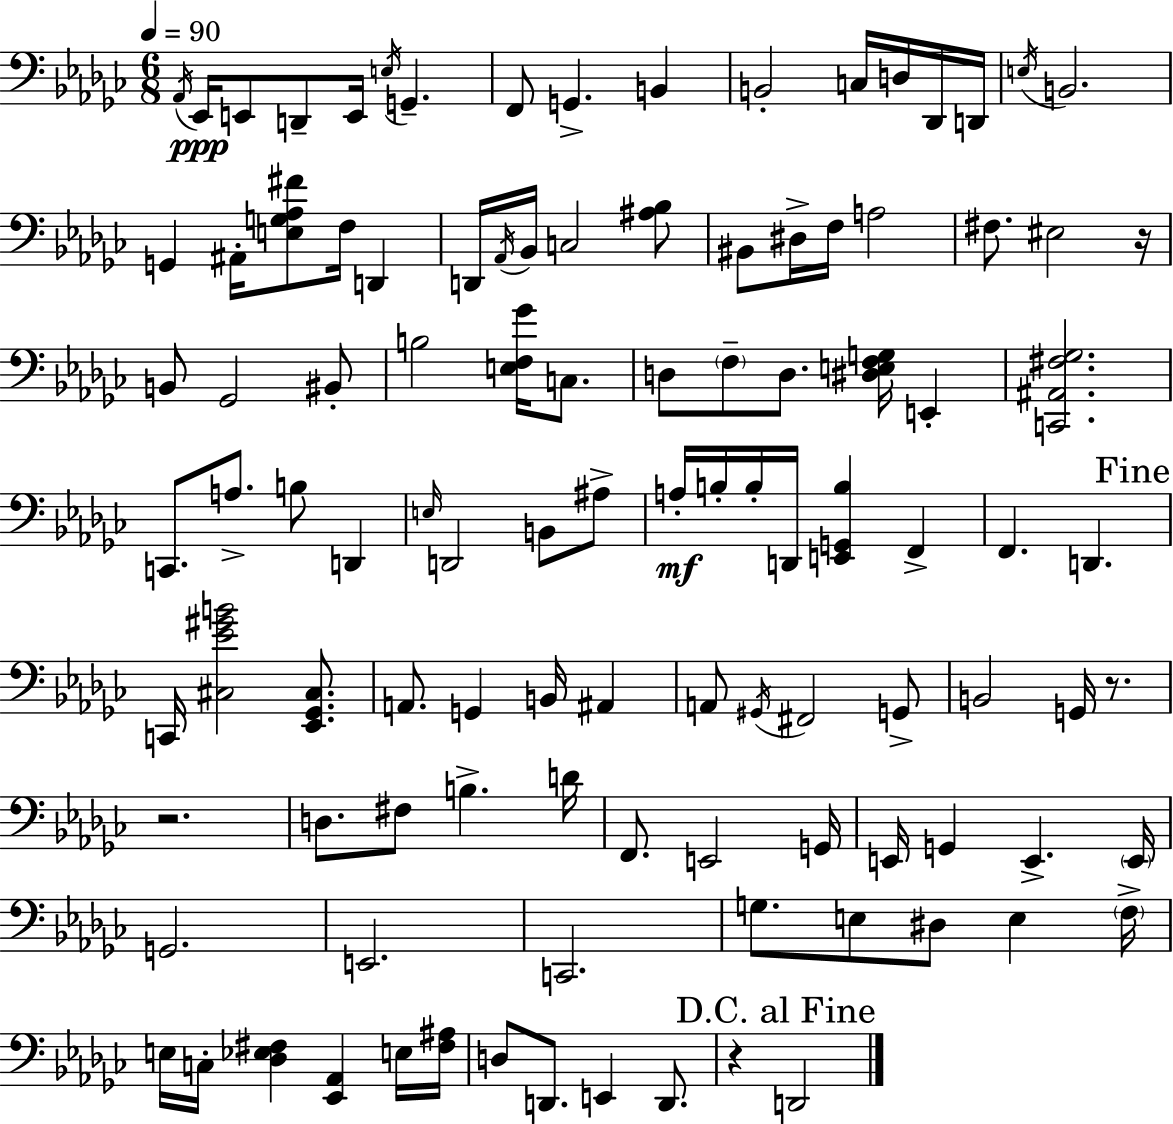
{
  \clef bass
  \numericTimeSignature
  \time 6/8
  \key ees \minor
  \tempo 4 = 90
  \acciaccatura { aes,16 }\ppp ees,16 e,8 d,8-- e,16 \acciaccatura { e16 } g,4.-- | f,8 g,4.-> b,4 | b,2-. c16 d16 des,16 d,16 | \acciaccatura { e16 } b,2. | \break g,4 ais,16-. <e g aes fis'>8 f16 d,4 | d,16 \acciaccatura { aes,16 } bes,16 c2 <ais bes>8 | bis,8 dis16-> f16 a2 | fis8. eis2 r16 | \break b,8 ges,2 bis,8-. | b2 <e f ges'>16 c8. | d8 \parenthesize f8-- d8. <dis e f g>16 e,4-. | <c, ais, fis ges>2. | \break c,8. a8.-> b8 d,4 | \grace { e16 } d,2 b,8 ais8-> | a16-.\mf b16-. b16-. d,16 <e, g, b>4 f,4-> | f,4. d,4. | \break \once \override Score.RehearsalMark.break-visibility = #begin-of-line-invisible \once \override Score.RehearsalMark.self-alignment-X = #RIGHT \mark "Fine" c,16 <cis ees' gis' b'>2 <ees, ges, cis>8. | a,8. g,4 b,16 ais,4 | a,8 \acciaccatura { gis,16 } fis,2 g,8-> | b,2 g,16 r8. | \break r2. | d8. fis8 b4.-> d'16 | f,8. e,2 g,16 | e,16 g,4 e,4.-> \parenthesize e,16 | \break g,2. | e,2. | c,2. | g8. e8 dis8 e4 \parenthesize f16-> | \break e16 c16-. <des ees fis>4 <ees, aes,>4 e16 <fis ais>16 | d8 d,8. e,4 d,8. | r4 d,2 | \once \override Score.RehearsalMark.break-visibility = #begin-of-line-invisible \once \override Score.RehearsalMark.self-alignment-X = #RIGHT \mark "D.C. al Fine" \bar "|."
}